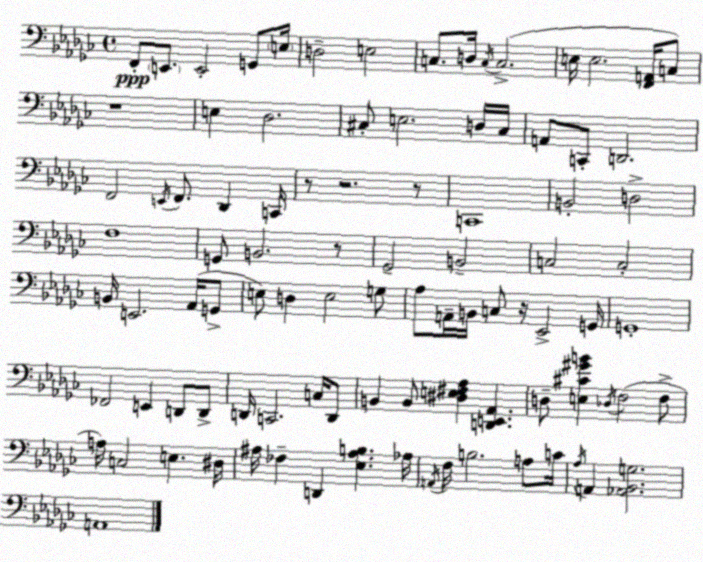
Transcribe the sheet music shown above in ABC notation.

X:1
T:
M:C
L:1/8
K:Ebm clef=bass
!ppp!.F,, =E,,3/2 .=E,,4 =G,, =E,/2 | !tenuto!=D,4 =E,4 | =C,3/2 =D,/2 {/=C,/2} (!accent!=C,6 | =E,/2 =E,6 [F,,=A,,]/2 =C,) |
z8 | =E,2 D,6 | .^C, =E,6 =D,/2 ^C,/2 | =A,, .=C,, =D,,6 |
F,,4 {/=E,,/2} F,,3/2 D,,2 =C,,/2 | z z6 z | =C,,8 | .=B,,4 !accent!=D,4 |
F,8 | =G,, =B,,6 z | !tenuto!G,,4 !tenuto!=B,,4 | =C,4 .=C,4 |
=B,,/2 =E,,6 (A,,/2 !accent!=G,, | =E,) =D,2 =E,4 =G, | A, !tenuto!=A,,/2 =B,,/2 =C, z/2 !accent!E,,4 =G,,/2 | .=G,,8 |
_F,,4 =E,,2 =D,, !accent!=D,, | =D,,/2 =C,,6 =C,/2 =D,, | =B,,2 =B,, [^D,=E,^F,A,]2 [=D,,=E,,A,,]3 | !tenuto!=D, [=E,^C^G=B]2 {/_D,/2} (F,4 !accent!F, |
=A,/2) =C,4 =E,3 ^D,/2 | ^A,/2 !tenuto!_F,2 =D,,2 [E,^A,=B,]3 _A,/2 | {/=A,,/2} F,/2 =B,6 =A, =C/2 | {/A,/2} =A,,2 [_A,,B,,=G,]6 |
=A,,8 |]